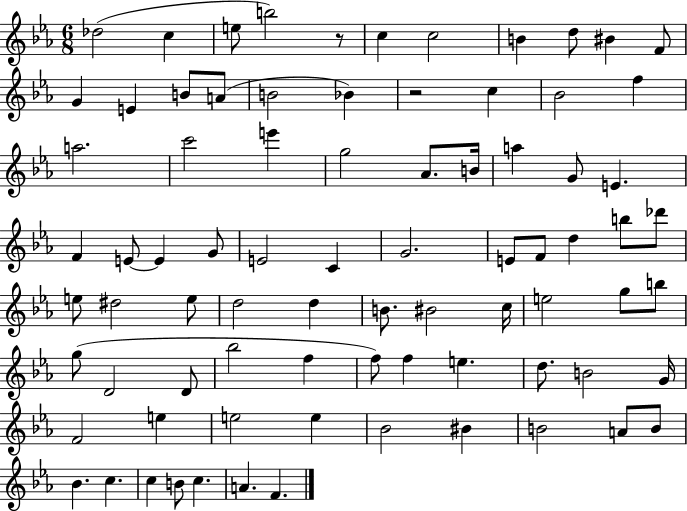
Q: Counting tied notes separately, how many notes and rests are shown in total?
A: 80